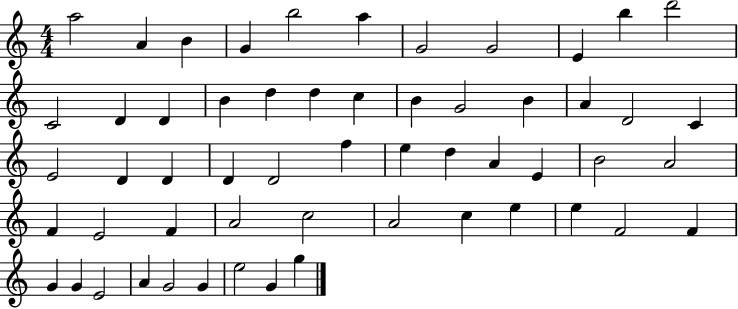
X:1
T:
M:4/4
L:1/8
K:C
a4 A2 B2 | G2 b4 a2 | G4 G4 | E2 b2 d'4 |
C4 D2 D2 | B2 d2 d2 c2 | B2 G4 B2 | A2 D4 C2 |
E4 D2 D2 | D2 D4 f2 | e2 d2 A2 E2 | B4 A4 |
F2 E4 F2 | A4 c4 | A4 c2 e2 | e2 F4 F2 |
G2 G2 E4 | A2 G4 G2 | e4 G2 g2 |]